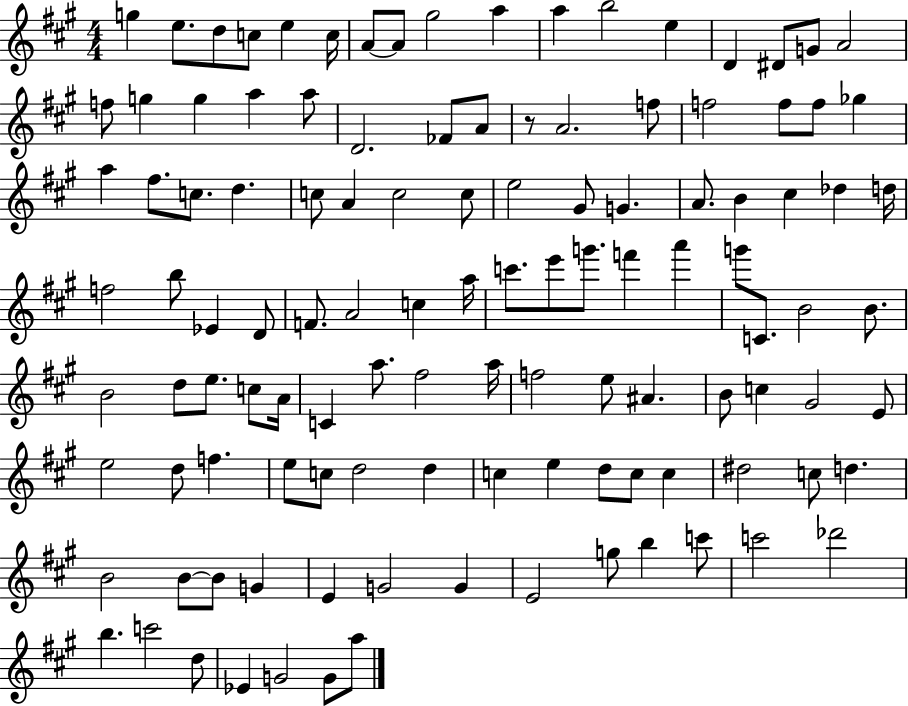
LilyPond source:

{
  \clef treble
  \numericTimeSignature
  \time 4/4
  \key a \major
  g''4 e''8. d''8 c''8 e''4 c''16 | a'8~ a'8 gis''2 a''4 | a''4 b''2 e''4 | d'4 dis'8 g'8 a'2 | \break f''8 g''4 g''4 a''4 a''8 | d'2. fes'8 a'8 | r8 a'2. f''8 | f''2 f''8 f''8 ges''4 | \break a''4 fis''8. c''8. d''4. | c''8 a'4 c''2 c''8 | e''2 gis'8 g'4. | a'8. b'4 cis''4 des''4 d''16 | \break f''2 b''8 ees'4 d'8 | f'8. a'2 c''4 a''16 | c'''8. e'''8 g'''8. f'''4 a'''4 | g'''8 c'8. b'2 b'8. | \break b'2 d''8 e''8. c''8 a'16 | c'4 a''8. fis''2 a''16 | f''2 e''8 ais'4. | b'8 c''4 gis'2 e'8 | \break e''2 d''8 f''4. | e''8 c''8 d''2 d''4 | c''4 e''4 d''8 c''8 c''4 | dis''2 c''8 d''4. | \break b'2 b'8~ b'8 g'4 | e'4 g'2 g'4 | e'2 g''8 b''4 c'''8 | c'''2 des'''2 | \break b''4. c'''2 d''8 | ees'4 g'2 g'8 a''8 | \bar "|."
}